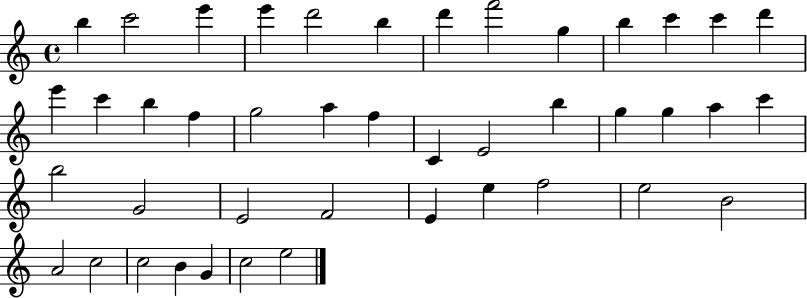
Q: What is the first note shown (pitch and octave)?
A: B5